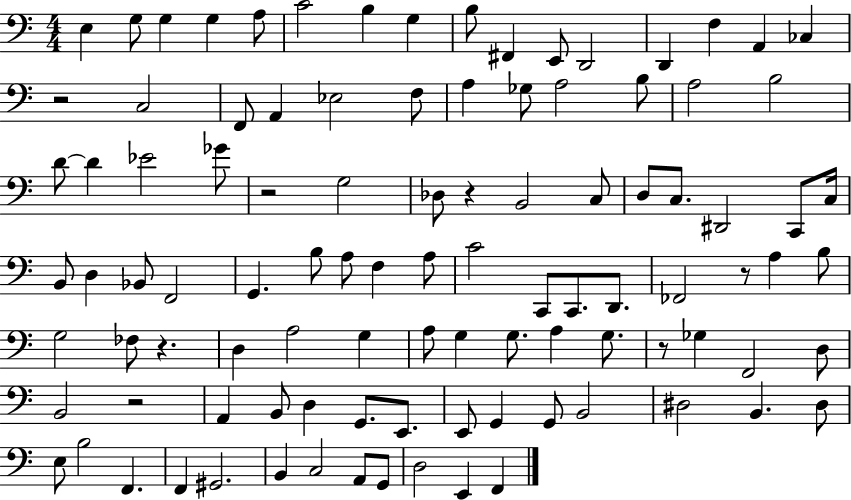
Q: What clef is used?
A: bass